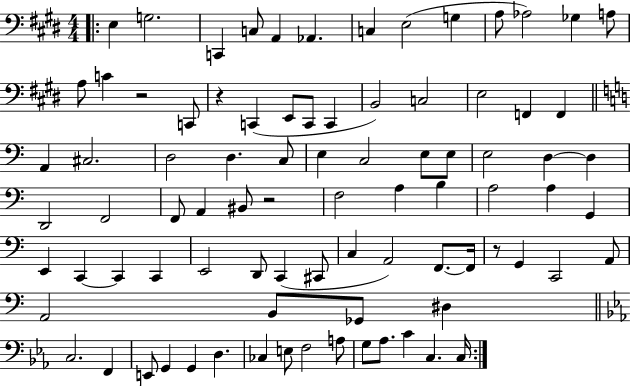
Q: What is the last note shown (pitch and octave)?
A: C3